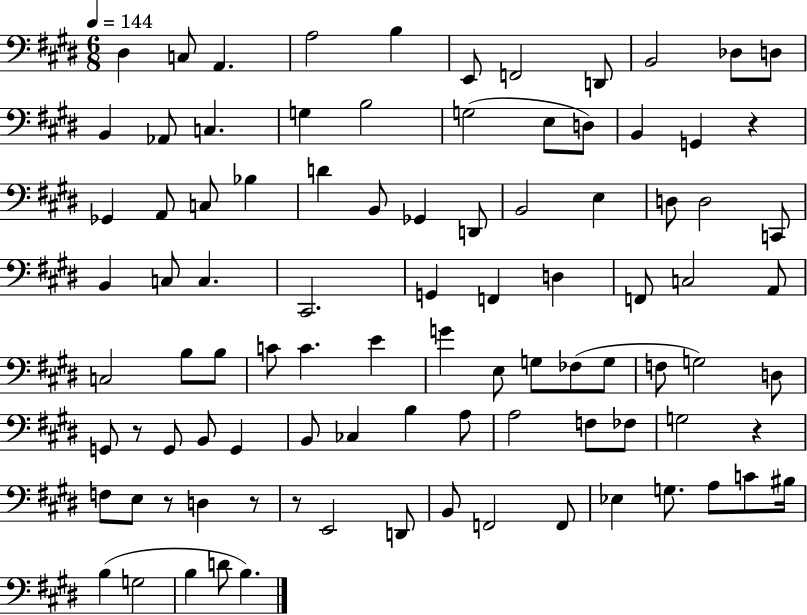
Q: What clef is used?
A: bass